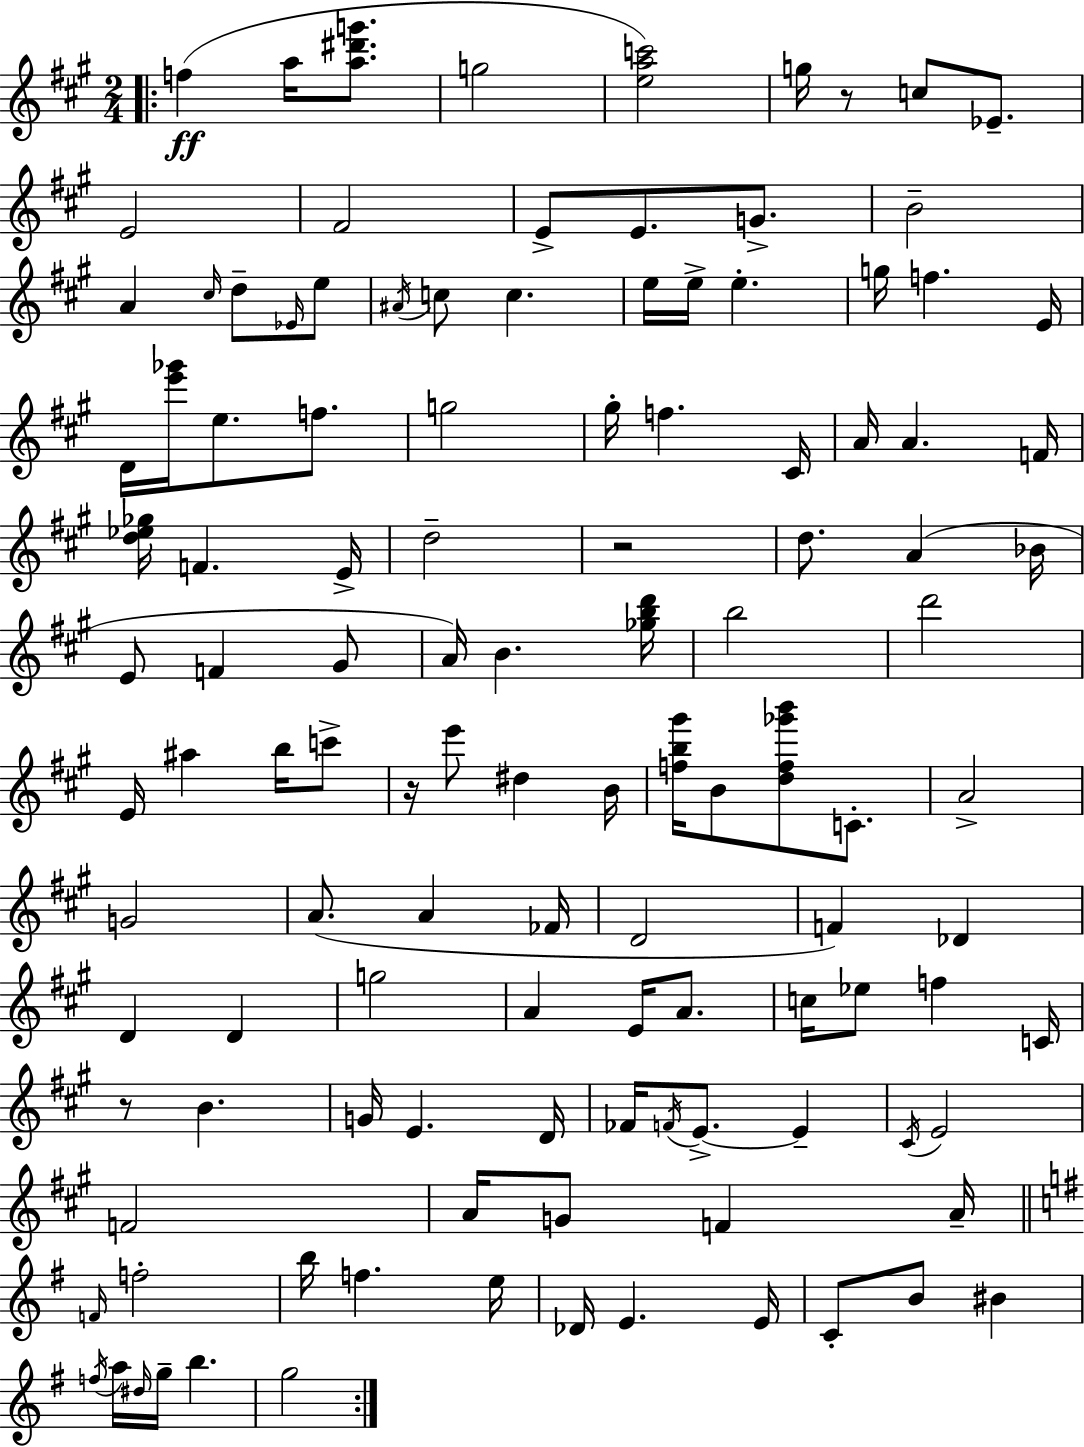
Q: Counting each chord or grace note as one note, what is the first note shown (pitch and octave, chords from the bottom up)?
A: F5